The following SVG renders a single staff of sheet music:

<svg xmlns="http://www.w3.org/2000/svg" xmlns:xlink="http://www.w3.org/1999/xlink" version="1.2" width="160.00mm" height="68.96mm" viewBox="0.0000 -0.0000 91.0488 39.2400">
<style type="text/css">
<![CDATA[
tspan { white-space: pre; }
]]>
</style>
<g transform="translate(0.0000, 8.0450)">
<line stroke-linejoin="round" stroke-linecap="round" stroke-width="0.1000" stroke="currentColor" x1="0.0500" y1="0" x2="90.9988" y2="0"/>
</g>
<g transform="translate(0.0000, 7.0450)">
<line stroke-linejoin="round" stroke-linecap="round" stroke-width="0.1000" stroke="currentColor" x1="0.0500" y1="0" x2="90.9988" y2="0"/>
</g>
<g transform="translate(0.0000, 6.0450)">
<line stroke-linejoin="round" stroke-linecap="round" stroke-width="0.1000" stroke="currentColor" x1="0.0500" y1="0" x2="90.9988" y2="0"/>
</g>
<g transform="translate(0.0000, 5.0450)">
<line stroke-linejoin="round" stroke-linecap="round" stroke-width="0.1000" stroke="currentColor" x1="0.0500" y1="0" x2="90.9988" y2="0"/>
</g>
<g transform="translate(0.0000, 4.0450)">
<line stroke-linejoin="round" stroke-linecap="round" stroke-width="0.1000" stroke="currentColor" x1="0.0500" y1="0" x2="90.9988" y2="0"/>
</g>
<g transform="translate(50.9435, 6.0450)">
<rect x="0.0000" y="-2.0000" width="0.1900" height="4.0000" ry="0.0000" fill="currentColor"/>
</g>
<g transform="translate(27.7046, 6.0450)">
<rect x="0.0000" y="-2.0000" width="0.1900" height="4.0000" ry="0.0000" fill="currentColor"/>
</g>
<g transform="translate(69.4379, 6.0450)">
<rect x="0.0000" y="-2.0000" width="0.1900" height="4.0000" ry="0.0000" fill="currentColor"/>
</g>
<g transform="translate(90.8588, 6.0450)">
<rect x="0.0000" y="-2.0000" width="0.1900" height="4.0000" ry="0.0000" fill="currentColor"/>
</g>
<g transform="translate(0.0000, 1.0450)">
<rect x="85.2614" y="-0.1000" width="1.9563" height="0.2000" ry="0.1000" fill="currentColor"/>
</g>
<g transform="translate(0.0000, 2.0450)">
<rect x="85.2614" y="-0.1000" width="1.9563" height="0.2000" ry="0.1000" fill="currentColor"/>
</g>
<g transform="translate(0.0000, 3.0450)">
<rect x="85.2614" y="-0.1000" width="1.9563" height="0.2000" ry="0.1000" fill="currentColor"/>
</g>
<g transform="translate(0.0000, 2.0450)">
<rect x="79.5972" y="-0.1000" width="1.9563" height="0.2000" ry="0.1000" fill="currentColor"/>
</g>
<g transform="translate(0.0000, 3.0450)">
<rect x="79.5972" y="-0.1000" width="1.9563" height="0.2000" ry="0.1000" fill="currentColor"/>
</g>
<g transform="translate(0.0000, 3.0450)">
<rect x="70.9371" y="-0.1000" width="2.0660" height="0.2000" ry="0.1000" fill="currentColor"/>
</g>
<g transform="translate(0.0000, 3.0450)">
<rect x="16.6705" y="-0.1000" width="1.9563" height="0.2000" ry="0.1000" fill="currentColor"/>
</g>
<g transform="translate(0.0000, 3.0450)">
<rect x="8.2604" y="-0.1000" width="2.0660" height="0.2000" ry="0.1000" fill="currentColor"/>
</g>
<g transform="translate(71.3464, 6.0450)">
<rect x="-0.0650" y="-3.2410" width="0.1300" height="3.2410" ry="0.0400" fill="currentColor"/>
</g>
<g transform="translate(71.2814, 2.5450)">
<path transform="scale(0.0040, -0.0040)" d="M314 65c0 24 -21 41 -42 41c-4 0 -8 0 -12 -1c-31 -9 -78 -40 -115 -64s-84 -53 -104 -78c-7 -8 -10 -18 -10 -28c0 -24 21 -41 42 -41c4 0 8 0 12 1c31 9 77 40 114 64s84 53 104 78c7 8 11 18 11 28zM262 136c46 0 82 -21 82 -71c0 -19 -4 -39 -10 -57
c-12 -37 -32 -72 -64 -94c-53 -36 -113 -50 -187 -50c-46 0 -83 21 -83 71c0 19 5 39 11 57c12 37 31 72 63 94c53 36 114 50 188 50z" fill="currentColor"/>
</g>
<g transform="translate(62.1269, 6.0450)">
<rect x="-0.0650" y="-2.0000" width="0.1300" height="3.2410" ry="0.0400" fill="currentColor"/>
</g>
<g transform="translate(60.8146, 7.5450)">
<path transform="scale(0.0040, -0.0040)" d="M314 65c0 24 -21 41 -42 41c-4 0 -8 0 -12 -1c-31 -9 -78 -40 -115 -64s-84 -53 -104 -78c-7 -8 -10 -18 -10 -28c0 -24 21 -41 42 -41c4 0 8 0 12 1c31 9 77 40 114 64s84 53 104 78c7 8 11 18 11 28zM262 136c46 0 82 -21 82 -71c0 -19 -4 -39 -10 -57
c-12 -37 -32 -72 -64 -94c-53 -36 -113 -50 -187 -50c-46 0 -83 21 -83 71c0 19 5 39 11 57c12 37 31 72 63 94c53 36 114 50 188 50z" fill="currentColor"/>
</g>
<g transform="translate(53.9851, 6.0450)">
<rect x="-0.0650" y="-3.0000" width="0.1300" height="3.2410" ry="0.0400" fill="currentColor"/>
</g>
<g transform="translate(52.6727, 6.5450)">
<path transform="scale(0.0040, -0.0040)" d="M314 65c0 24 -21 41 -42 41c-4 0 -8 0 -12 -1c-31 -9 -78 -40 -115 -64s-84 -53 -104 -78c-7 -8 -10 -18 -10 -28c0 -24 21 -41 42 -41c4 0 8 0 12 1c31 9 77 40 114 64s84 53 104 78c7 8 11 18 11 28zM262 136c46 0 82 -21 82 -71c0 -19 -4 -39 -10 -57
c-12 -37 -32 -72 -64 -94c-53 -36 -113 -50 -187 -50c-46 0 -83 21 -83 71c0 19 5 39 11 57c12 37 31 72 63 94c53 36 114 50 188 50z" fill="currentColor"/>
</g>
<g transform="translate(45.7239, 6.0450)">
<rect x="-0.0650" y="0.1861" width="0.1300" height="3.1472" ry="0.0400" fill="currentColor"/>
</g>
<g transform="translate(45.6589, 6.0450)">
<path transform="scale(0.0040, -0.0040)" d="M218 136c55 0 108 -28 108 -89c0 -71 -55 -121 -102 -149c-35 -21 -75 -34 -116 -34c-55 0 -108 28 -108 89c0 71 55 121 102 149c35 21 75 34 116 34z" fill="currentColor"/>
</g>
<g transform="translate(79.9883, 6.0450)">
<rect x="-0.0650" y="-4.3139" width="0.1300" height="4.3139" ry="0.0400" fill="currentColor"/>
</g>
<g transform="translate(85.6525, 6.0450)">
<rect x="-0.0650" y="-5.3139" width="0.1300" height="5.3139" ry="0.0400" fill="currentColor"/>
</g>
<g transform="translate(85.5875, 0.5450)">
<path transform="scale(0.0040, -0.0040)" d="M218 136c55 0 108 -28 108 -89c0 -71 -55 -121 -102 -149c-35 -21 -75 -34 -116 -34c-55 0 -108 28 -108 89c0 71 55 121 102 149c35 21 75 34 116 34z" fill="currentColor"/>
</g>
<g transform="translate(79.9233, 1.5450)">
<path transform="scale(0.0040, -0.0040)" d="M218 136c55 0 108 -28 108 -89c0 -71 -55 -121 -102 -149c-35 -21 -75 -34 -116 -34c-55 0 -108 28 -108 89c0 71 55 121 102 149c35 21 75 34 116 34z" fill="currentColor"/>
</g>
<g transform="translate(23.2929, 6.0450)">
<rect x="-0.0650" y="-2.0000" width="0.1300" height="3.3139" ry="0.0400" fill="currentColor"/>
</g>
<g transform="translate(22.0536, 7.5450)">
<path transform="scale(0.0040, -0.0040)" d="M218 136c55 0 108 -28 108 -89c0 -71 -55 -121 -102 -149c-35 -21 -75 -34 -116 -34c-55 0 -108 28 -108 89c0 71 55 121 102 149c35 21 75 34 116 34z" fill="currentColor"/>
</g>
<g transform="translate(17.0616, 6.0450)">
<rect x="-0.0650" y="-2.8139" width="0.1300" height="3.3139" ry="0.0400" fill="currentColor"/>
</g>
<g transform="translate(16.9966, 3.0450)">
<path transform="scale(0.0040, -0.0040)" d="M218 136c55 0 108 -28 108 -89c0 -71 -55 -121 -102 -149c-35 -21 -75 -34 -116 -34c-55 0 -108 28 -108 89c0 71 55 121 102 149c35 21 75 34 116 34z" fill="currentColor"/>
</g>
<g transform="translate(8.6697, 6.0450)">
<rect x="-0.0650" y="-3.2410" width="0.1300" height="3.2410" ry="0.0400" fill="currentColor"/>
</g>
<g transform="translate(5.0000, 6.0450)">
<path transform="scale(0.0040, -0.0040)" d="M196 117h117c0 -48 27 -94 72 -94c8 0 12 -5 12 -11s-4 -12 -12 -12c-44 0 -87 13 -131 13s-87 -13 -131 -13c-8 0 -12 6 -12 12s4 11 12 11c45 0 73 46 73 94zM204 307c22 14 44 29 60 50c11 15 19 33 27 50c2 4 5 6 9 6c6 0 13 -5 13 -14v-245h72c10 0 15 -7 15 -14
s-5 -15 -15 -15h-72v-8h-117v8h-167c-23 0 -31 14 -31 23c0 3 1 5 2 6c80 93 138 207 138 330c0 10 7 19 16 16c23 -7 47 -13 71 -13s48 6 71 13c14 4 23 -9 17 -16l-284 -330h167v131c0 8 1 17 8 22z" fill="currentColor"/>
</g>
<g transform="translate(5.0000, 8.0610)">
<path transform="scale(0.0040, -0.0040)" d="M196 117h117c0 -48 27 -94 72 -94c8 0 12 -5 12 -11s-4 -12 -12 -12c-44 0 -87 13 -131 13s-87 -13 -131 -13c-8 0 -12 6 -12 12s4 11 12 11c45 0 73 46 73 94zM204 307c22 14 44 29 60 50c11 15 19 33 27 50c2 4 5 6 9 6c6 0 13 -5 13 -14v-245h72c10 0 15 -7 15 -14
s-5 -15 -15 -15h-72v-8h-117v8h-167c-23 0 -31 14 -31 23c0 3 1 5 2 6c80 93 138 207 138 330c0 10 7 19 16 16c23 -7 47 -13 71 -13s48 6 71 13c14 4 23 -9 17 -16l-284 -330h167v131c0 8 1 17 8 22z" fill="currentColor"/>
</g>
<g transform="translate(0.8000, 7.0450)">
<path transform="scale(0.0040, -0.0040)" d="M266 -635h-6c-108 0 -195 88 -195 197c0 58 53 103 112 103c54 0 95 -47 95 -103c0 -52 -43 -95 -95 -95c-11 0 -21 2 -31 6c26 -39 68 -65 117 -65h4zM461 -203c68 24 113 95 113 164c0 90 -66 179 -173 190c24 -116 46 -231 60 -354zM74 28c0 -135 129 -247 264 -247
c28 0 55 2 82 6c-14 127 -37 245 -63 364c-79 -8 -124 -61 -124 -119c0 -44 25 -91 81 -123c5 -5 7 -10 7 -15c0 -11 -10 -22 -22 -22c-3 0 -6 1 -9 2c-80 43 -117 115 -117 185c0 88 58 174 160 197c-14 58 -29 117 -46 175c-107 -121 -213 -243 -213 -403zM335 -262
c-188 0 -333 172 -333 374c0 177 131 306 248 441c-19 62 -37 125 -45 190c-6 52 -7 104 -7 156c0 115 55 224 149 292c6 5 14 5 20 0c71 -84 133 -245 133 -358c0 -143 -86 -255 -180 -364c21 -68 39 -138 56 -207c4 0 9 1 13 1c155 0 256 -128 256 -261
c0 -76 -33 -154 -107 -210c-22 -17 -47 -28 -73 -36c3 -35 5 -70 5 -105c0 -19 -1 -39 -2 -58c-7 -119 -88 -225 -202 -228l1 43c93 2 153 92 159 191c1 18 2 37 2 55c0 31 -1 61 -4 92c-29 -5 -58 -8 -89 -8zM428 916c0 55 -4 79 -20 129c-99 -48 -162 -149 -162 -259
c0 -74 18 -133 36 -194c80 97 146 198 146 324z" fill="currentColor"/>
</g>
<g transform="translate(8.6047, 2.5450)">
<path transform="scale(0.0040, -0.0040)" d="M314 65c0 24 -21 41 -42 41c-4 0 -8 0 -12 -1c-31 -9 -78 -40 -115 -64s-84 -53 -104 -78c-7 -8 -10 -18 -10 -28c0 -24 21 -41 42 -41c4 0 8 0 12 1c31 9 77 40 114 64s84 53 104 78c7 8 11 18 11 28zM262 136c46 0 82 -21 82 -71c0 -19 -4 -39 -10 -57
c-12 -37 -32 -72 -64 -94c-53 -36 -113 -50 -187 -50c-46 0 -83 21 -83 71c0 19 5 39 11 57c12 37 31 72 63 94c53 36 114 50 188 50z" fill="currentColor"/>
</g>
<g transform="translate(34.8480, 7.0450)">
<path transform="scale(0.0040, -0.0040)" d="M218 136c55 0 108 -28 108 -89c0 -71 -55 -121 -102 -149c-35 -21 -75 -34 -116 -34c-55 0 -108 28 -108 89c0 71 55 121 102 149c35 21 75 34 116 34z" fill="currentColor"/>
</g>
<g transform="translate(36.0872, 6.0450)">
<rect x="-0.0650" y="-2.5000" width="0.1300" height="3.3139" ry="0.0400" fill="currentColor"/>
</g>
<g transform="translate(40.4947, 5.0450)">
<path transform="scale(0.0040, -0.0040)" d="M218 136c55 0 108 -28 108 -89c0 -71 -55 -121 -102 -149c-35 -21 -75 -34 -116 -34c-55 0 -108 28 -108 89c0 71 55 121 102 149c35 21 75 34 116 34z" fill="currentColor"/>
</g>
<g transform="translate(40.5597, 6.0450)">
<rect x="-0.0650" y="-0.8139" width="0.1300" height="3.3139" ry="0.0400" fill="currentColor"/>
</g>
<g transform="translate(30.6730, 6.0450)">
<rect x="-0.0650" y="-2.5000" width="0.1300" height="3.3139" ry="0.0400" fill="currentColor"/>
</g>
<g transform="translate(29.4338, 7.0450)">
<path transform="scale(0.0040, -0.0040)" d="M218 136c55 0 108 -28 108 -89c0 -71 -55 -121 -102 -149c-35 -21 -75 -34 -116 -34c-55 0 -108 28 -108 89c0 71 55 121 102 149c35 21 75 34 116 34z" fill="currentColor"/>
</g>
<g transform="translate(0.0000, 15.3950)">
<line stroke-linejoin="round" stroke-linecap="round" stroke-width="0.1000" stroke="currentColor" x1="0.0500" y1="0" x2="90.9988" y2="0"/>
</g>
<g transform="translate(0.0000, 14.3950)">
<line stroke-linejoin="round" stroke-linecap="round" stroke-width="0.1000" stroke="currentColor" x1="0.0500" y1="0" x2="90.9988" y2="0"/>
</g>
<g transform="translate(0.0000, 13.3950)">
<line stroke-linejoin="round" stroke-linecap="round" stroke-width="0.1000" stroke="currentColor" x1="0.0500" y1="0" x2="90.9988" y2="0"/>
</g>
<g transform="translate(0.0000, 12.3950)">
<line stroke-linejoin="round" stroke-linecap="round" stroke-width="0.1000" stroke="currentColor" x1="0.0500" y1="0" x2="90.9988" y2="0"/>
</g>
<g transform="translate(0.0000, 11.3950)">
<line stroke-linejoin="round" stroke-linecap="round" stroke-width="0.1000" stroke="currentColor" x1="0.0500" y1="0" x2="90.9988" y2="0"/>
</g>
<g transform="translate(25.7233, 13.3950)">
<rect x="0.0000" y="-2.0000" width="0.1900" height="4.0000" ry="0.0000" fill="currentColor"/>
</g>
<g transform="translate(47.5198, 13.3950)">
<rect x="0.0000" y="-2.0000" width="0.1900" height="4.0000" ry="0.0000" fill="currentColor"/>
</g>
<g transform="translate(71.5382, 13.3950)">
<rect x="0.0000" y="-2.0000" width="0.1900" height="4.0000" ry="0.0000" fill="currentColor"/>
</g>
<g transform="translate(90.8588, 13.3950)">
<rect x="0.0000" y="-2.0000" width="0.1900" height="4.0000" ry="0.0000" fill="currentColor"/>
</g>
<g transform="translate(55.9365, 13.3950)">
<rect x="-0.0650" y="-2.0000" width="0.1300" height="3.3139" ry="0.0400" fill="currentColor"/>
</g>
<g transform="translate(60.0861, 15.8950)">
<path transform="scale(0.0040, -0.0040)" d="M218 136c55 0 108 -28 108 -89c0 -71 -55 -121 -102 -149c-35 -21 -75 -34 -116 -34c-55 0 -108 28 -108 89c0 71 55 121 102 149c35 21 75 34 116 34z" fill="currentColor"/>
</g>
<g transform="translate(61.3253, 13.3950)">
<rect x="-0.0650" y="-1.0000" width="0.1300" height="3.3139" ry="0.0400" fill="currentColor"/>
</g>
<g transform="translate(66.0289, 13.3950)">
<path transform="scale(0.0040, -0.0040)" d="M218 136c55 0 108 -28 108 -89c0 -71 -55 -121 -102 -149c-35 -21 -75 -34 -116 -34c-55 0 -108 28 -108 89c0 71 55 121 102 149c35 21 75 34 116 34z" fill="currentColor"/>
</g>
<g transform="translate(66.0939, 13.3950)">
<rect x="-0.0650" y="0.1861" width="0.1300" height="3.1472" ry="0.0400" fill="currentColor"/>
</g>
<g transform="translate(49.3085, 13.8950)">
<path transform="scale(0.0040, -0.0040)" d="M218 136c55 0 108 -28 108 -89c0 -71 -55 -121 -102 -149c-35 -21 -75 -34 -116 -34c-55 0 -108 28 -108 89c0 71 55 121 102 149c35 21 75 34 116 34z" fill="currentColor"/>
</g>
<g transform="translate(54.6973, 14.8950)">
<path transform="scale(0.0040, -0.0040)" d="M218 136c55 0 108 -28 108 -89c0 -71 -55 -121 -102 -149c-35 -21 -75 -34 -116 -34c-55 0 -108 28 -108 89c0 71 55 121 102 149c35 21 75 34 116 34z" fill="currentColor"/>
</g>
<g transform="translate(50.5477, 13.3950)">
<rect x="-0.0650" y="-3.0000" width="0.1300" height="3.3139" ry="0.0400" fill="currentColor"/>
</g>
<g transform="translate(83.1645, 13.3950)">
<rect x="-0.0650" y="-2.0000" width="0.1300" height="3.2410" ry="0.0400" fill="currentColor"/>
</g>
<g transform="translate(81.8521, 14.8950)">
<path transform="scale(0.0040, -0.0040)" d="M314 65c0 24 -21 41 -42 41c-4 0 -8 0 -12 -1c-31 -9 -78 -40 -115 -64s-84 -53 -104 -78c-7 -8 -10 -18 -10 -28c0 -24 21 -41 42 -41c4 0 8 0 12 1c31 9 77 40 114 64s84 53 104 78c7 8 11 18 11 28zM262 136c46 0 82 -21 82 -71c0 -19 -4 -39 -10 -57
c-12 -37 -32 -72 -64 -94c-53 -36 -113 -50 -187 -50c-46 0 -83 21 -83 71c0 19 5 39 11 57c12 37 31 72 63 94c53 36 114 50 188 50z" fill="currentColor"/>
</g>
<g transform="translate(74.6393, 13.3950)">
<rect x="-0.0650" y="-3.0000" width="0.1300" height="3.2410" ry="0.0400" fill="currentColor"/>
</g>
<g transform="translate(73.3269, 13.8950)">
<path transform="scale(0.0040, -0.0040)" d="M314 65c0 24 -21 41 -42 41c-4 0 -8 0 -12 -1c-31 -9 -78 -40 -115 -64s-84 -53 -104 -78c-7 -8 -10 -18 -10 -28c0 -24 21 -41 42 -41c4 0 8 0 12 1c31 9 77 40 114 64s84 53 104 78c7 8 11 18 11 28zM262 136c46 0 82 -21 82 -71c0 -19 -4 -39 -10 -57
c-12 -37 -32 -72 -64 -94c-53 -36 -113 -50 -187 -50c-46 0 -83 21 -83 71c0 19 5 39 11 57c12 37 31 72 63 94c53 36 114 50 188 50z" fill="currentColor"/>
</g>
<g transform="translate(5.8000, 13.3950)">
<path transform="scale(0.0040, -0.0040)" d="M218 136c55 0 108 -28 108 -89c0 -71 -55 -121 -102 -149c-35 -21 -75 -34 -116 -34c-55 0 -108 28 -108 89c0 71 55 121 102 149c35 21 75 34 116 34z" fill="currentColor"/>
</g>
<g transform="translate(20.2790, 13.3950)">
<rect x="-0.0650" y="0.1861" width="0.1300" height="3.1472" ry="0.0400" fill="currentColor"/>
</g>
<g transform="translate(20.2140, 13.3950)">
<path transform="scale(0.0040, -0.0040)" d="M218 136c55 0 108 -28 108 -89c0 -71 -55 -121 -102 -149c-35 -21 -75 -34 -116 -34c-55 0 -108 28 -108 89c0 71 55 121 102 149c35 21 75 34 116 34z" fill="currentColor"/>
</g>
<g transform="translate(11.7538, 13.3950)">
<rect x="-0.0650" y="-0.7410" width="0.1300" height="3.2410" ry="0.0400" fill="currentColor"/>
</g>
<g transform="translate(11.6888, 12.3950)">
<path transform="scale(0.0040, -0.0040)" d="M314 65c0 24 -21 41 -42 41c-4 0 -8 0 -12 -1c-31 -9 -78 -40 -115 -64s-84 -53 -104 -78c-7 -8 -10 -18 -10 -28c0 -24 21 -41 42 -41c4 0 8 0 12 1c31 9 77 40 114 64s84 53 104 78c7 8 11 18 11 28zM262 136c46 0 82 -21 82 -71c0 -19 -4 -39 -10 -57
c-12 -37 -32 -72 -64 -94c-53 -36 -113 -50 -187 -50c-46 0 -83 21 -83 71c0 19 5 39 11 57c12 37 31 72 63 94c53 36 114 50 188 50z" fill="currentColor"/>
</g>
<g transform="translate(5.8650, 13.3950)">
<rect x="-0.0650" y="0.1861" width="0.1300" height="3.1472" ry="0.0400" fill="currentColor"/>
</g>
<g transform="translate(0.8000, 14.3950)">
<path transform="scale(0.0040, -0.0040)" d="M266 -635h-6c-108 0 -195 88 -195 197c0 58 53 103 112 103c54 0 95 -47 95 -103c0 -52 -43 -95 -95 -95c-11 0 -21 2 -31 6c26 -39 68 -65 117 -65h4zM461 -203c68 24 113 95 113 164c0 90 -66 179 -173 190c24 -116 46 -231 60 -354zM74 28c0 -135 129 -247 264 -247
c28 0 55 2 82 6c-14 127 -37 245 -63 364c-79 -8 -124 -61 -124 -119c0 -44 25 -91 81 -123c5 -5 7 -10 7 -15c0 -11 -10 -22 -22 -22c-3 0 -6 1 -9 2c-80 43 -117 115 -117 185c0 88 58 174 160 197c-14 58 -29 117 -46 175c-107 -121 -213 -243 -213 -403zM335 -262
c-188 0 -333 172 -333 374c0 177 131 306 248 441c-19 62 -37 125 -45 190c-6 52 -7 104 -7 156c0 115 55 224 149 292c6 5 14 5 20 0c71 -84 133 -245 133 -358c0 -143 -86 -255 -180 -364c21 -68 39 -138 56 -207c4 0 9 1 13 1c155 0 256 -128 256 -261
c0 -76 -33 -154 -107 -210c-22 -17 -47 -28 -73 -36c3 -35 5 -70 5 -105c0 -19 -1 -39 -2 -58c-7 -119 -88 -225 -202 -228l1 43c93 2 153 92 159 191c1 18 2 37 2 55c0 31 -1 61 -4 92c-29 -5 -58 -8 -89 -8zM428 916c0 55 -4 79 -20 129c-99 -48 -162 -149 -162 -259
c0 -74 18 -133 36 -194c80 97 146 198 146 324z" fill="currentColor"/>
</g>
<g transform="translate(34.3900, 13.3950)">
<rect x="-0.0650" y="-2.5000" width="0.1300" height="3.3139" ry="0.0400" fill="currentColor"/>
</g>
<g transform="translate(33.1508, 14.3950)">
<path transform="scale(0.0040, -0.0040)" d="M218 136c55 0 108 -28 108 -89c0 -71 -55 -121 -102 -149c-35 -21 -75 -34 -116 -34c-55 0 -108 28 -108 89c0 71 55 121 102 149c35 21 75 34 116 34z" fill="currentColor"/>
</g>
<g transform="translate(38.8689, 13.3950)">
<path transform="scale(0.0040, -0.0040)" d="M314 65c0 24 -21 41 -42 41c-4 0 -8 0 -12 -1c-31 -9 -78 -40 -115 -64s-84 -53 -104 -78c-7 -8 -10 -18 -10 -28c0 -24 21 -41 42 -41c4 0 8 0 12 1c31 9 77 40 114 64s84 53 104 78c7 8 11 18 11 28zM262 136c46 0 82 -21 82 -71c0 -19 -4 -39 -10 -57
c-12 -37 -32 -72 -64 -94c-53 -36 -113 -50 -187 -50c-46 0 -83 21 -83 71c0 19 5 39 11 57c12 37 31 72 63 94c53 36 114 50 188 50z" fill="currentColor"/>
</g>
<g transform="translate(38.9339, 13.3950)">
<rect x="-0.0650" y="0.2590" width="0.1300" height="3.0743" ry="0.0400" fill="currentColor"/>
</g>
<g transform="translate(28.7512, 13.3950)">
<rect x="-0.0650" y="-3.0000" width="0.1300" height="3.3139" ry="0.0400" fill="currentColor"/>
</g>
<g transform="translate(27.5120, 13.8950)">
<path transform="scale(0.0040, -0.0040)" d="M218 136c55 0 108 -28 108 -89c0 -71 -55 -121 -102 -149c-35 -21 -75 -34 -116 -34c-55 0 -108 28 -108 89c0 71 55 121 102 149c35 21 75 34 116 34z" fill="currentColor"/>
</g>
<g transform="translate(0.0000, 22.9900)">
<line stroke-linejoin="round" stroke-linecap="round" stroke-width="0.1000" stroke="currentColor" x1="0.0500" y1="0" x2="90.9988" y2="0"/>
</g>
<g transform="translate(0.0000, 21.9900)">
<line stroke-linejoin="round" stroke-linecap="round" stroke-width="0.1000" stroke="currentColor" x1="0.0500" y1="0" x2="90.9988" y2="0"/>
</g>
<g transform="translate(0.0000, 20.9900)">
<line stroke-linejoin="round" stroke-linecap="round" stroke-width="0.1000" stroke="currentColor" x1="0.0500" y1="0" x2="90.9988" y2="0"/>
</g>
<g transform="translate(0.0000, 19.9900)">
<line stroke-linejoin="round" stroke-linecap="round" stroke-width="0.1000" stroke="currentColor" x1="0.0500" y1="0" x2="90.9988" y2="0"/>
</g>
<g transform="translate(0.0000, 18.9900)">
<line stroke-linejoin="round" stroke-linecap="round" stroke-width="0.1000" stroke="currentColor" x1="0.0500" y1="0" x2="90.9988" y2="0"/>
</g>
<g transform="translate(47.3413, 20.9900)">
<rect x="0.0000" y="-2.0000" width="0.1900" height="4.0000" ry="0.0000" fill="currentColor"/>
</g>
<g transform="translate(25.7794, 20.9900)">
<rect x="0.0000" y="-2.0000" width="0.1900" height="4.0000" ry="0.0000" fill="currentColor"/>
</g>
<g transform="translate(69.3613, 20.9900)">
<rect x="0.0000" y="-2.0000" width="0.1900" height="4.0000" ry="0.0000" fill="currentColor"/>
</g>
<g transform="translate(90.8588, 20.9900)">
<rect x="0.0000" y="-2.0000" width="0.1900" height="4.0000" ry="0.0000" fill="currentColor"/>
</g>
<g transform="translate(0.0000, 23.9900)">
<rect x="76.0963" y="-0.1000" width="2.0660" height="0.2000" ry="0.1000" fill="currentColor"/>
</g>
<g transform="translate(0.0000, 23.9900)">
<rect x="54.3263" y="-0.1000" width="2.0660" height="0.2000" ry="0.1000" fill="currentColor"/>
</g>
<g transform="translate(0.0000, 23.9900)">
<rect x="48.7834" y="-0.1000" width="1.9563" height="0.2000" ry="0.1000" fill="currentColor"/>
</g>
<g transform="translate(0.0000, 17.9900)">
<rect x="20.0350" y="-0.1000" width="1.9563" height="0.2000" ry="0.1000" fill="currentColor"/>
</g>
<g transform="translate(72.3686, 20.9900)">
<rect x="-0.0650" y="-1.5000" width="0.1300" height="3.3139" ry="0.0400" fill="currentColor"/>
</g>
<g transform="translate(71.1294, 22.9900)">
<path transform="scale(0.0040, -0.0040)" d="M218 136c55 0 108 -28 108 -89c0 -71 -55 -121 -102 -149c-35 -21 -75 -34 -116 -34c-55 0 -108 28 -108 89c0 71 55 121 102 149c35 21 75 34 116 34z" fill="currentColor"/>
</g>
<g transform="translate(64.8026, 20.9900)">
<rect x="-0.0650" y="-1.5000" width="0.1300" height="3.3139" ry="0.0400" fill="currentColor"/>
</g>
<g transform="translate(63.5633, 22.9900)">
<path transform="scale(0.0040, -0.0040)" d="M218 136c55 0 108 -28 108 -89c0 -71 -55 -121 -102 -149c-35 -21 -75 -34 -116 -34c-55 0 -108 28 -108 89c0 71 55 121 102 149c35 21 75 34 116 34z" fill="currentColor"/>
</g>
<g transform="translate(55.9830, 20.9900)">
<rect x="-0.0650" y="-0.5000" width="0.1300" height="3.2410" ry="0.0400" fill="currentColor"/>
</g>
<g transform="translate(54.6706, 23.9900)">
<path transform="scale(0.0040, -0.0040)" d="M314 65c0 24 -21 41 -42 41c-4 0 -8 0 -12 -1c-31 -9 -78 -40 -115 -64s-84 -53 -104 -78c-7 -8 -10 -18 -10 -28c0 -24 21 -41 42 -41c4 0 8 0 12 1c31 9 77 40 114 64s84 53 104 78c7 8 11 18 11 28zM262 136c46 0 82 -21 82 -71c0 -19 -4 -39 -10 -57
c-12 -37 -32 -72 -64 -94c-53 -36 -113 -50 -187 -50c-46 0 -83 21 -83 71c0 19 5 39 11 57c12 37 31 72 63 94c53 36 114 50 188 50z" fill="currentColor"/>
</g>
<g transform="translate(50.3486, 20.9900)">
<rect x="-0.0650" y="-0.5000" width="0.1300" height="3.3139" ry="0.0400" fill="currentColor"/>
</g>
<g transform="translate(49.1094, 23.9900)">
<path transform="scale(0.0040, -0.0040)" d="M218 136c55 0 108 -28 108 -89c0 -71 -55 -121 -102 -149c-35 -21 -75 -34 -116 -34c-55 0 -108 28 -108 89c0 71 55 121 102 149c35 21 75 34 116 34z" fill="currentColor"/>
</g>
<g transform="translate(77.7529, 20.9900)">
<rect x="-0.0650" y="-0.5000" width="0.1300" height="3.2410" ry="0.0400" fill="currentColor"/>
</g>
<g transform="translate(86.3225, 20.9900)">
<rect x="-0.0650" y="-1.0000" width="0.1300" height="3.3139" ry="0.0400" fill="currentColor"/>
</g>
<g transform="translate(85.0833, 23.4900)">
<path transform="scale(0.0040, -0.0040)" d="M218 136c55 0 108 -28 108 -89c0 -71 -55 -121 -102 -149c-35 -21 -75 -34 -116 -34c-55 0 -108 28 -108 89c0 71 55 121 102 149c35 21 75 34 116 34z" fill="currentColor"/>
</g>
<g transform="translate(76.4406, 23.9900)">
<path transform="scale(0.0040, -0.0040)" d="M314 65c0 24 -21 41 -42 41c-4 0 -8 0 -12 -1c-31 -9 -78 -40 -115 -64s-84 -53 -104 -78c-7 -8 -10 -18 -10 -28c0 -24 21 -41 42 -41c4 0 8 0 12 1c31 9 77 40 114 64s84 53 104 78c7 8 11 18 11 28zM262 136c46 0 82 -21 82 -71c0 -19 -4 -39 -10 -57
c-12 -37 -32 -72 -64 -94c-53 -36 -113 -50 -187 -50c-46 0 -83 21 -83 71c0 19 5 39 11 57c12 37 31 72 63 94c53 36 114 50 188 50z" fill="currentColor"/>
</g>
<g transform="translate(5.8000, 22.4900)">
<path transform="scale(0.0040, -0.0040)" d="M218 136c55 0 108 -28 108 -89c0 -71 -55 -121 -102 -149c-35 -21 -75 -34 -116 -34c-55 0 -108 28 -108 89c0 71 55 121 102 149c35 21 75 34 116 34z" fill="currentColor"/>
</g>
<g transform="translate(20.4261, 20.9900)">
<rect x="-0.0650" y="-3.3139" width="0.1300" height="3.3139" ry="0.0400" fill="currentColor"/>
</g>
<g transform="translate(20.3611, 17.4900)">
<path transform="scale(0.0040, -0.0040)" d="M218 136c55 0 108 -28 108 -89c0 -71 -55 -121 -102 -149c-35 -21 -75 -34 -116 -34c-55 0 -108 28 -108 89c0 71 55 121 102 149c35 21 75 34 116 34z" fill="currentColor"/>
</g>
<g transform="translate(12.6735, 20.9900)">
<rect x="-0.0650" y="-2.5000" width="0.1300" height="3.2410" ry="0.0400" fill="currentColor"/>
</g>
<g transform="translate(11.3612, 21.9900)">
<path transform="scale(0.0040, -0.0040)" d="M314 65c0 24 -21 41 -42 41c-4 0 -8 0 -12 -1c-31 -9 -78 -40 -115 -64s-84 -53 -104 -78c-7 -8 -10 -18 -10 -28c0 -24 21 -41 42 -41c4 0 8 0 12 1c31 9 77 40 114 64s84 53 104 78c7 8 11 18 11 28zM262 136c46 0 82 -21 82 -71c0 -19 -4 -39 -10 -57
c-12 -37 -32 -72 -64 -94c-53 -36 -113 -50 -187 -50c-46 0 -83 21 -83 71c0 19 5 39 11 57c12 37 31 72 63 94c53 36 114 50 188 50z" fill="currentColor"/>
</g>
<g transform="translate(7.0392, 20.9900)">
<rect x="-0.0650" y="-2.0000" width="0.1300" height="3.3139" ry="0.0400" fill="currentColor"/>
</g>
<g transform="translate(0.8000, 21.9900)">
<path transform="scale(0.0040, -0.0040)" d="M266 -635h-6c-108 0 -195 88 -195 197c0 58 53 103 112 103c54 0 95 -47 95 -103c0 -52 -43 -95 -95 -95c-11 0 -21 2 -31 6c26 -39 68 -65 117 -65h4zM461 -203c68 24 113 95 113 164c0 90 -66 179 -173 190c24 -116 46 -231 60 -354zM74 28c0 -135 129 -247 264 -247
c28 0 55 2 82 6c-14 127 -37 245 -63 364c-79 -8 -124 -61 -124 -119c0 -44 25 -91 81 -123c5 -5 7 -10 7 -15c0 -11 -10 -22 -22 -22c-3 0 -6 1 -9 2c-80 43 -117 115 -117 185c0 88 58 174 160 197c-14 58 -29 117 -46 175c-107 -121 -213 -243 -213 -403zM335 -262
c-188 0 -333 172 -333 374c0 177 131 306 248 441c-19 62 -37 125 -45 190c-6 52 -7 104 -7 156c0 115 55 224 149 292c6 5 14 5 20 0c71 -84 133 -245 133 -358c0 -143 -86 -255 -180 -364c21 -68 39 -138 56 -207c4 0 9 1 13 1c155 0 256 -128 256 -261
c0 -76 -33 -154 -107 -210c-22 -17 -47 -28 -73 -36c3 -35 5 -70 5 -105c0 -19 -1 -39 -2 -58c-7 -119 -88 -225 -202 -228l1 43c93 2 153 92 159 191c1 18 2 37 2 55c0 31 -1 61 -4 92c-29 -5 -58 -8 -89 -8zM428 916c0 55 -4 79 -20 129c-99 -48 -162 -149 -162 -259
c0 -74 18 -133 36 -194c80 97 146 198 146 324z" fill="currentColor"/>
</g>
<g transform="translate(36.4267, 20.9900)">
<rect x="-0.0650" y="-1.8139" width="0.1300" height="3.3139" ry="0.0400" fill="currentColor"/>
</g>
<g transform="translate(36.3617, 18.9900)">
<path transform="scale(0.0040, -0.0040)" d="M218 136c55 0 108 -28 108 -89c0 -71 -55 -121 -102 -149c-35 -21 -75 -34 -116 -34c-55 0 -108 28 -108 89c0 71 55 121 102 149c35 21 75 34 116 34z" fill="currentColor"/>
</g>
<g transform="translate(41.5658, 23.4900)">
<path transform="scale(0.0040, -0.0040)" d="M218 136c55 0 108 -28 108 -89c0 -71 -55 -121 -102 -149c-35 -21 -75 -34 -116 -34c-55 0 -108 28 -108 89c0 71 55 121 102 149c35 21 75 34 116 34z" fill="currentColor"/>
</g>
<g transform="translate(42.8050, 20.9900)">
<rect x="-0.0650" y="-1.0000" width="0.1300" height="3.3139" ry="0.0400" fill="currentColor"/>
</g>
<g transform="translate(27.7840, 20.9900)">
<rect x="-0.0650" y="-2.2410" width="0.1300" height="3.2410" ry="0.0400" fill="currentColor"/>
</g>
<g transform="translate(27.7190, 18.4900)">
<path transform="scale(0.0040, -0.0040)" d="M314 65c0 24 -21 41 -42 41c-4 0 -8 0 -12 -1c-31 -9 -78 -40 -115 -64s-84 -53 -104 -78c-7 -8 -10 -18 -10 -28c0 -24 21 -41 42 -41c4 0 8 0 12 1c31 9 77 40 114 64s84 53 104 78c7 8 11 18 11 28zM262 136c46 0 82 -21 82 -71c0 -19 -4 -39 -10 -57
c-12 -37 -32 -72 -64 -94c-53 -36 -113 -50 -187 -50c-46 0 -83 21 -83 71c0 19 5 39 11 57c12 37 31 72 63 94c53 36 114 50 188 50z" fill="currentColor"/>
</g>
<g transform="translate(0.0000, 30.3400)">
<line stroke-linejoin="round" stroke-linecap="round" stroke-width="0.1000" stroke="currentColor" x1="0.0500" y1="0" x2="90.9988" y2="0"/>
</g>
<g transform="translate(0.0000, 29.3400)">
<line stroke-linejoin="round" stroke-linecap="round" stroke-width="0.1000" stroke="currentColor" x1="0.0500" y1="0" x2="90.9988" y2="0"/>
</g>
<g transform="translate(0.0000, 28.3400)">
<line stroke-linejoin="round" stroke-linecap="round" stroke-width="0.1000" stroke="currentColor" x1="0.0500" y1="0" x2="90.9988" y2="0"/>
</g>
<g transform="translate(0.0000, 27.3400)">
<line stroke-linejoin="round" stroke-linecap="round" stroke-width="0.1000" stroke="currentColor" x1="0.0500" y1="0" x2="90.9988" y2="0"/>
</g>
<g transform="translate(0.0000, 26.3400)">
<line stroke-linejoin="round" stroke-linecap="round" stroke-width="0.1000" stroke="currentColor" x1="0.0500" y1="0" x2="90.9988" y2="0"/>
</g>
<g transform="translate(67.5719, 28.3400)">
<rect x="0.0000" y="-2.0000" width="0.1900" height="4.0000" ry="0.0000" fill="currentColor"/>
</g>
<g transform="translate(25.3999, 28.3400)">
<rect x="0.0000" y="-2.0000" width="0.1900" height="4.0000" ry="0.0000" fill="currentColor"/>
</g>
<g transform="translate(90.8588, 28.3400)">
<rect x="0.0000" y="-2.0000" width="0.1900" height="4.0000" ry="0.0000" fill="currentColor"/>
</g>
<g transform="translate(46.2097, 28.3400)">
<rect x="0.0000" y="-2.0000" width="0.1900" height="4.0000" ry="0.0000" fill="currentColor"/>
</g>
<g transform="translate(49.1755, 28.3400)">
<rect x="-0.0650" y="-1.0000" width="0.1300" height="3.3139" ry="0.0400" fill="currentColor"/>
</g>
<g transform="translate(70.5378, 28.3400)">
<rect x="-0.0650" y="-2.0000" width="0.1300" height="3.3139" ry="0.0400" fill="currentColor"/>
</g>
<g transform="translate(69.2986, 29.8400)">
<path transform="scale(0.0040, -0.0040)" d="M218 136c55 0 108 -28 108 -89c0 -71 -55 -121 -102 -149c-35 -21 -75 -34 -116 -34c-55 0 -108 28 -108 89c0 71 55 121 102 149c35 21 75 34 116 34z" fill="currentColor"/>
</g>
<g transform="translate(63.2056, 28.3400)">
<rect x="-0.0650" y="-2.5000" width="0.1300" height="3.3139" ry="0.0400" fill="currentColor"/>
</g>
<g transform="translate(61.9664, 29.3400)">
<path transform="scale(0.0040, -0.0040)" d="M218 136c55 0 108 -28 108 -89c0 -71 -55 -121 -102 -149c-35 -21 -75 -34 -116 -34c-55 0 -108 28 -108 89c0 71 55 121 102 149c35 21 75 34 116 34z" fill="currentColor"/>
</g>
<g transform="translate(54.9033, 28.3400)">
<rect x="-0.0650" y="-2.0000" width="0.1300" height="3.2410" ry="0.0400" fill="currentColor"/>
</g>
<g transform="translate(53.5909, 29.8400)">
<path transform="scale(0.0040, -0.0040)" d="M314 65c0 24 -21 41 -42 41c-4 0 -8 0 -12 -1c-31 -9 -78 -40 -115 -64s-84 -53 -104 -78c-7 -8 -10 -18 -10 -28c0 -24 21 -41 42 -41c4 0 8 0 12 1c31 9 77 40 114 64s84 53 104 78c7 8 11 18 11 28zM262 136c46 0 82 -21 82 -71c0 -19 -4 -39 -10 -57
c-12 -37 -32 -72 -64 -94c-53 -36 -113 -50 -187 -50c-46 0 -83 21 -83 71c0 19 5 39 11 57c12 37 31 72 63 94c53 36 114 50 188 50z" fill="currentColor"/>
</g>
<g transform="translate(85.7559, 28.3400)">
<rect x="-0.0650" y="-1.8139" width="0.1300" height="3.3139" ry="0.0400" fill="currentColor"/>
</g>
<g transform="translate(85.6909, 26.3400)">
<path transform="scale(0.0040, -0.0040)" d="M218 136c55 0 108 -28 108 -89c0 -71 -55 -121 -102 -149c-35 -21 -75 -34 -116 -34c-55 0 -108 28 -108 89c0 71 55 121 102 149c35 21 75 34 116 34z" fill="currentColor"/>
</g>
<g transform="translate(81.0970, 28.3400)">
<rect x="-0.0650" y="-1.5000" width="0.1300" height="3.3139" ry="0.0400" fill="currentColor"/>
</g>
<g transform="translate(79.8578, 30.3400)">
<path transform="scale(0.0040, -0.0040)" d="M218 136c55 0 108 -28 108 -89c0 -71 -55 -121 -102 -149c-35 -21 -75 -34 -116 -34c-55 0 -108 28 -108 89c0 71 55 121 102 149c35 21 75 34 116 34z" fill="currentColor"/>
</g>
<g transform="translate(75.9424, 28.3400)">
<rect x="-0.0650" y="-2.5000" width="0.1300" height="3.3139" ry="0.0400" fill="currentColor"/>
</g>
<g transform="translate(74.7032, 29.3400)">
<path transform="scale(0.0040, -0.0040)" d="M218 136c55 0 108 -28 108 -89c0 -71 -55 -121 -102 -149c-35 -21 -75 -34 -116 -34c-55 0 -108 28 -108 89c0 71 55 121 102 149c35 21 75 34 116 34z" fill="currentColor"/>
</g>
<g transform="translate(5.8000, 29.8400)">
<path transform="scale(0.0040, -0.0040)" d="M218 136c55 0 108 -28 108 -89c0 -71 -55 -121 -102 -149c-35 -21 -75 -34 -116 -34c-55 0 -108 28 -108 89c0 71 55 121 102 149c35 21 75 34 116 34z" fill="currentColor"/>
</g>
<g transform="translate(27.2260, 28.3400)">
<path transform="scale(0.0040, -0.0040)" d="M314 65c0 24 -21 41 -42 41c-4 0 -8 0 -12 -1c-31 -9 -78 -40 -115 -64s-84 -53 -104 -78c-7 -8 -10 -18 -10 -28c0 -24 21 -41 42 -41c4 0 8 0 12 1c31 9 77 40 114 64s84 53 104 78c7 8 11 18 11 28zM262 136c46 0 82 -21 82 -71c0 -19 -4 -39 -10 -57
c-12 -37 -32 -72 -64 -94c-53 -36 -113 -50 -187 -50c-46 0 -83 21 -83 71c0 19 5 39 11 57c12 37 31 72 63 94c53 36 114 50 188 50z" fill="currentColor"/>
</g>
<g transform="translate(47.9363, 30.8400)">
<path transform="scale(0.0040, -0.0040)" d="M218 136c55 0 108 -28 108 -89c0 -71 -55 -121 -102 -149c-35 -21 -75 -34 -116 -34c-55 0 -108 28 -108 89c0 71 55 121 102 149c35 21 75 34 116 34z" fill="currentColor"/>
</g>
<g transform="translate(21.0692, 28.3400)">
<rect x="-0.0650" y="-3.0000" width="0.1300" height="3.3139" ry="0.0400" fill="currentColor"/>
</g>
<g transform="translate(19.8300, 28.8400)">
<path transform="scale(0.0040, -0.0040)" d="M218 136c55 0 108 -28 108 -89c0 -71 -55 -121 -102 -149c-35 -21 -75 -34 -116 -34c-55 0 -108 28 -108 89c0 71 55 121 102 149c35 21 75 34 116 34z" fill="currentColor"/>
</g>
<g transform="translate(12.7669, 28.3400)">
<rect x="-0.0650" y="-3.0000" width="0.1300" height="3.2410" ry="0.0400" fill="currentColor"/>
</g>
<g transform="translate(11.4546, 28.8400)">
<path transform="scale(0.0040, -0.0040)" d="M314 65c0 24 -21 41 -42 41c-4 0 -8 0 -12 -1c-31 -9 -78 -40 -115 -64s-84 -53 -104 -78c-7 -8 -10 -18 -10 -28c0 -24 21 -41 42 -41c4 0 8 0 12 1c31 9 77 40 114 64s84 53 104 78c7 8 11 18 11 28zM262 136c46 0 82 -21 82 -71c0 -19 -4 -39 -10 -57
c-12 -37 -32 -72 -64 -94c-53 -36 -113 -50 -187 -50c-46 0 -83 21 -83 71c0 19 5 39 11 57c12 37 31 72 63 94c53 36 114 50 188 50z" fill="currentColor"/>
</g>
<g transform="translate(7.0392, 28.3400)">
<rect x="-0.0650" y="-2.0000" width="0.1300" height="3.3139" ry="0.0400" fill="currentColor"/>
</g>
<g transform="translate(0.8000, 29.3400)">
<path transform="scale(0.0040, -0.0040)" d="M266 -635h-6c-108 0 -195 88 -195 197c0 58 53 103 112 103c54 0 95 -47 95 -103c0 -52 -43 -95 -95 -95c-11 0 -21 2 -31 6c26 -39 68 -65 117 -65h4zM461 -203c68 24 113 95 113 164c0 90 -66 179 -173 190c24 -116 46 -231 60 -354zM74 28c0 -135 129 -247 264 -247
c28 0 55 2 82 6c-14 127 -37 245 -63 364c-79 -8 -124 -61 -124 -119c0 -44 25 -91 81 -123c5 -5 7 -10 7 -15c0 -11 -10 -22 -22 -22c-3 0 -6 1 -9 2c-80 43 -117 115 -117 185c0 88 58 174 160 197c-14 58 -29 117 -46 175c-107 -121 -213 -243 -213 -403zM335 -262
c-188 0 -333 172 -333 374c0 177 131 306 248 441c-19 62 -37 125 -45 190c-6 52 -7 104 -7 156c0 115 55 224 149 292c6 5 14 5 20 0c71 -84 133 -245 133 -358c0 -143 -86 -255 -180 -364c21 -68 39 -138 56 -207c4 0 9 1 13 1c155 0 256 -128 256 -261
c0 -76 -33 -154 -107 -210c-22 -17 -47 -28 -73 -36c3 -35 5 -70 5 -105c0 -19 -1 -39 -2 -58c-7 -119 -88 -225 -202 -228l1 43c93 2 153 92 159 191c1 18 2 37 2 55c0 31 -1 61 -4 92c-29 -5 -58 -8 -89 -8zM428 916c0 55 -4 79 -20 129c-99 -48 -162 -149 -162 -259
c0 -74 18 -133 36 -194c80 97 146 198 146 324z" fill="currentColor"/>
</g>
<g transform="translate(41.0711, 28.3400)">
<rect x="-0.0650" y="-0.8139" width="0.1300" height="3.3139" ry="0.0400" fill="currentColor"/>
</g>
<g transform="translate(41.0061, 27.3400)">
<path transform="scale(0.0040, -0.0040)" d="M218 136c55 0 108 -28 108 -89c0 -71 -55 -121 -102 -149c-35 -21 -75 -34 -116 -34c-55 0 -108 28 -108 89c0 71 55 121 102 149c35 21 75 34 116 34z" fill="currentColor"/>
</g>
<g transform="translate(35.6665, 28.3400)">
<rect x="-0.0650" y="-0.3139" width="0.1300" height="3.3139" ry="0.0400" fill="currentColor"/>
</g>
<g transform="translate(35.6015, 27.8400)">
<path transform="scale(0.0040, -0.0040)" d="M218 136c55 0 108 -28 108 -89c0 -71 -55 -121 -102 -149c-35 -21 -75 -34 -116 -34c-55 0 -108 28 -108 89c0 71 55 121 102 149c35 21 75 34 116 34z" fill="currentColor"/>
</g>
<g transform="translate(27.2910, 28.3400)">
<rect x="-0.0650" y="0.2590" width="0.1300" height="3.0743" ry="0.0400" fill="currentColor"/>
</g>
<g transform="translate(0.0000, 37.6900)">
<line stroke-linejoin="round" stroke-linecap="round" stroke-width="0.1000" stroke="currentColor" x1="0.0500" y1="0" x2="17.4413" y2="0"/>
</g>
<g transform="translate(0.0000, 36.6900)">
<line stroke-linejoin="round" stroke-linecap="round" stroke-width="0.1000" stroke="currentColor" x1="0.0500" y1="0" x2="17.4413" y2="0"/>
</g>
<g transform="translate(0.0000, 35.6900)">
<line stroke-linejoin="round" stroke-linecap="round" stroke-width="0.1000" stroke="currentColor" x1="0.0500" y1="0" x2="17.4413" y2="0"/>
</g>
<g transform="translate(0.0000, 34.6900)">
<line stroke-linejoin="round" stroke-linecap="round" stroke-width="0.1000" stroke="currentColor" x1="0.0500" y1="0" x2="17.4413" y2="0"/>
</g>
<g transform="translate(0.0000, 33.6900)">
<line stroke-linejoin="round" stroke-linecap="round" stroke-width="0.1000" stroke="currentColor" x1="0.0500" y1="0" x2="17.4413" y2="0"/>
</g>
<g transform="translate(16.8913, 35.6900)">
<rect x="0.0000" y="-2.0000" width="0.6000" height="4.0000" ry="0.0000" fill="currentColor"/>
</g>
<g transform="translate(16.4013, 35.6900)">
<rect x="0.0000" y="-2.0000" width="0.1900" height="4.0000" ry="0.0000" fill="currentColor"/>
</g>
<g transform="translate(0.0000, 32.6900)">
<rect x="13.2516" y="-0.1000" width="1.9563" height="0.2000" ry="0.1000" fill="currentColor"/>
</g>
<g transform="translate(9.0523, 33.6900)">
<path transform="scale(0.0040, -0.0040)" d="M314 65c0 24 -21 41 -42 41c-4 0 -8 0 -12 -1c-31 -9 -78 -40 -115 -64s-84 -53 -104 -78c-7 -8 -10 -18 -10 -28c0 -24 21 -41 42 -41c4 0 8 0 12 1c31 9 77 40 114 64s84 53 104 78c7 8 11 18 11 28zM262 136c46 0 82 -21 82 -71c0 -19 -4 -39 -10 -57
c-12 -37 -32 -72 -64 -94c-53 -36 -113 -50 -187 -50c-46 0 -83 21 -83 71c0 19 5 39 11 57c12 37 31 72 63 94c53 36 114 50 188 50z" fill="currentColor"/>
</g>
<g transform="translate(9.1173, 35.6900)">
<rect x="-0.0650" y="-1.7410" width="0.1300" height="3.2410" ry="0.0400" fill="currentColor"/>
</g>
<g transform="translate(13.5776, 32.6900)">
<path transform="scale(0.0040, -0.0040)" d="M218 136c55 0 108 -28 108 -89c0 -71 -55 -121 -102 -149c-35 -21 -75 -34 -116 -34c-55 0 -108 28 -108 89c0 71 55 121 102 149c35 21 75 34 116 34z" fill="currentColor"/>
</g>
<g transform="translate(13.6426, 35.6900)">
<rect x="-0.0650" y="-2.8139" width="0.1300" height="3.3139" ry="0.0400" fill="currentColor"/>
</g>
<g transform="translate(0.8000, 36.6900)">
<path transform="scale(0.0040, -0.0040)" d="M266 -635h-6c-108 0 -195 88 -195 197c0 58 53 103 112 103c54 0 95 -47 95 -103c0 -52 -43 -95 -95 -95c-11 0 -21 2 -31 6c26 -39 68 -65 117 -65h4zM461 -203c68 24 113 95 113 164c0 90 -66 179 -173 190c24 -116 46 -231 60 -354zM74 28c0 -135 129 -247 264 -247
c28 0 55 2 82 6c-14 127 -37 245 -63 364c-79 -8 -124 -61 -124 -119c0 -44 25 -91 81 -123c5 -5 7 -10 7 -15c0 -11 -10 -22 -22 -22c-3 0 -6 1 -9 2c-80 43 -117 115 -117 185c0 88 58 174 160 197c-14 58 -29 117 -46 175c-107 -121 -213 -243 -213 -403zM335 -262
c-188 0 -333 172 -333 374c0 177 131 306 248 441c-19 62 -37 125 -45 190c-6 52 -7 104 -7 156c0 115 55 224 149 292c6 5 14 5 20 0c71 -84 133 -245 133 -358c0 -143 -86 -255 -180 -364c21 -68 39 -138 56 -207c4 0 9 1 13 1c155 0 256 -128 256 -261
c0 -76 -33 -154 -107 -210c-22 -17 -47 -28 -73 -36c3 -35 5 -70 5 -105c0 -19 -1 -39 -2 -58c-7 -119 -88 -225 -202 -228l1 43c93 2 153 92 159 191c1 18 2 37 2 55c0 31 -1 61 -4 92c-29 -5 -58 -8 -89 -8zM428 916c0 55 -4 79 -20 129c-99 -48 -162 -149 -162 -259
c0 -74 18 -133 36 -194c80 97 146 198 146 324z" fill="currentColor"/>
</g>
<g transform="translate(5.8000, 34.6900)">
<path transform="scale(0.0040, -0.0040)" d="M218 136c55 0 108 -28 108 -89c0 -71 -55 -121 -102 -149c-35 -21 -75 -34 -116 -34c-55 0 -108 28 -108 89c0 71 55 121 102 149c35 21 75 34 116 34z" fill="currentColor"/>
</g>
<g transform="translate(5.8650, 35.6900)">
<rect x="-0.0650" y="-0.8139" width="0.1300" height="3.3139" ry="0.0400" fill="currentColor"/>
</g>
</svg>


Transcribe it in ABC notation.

X:1
T:
M:4/4
L:1/8
K:C
b4 a2 F2 | G2 G2 d2 B2 | A4 F4 | b4 d'2 f'2 |
B2 d4 B2 | A2 G2 B4 | A2 F2 D2 B2 | A4 F4 |
F2 G4 b2 | g4 f2 D2 | C2 C4 E2 | E2 C4 D2 |
F2 A4 A2 | B4 c2 d2 | D2 F4 G2 | F2 G2 E2 f2 |
d2 f4 a2 |]